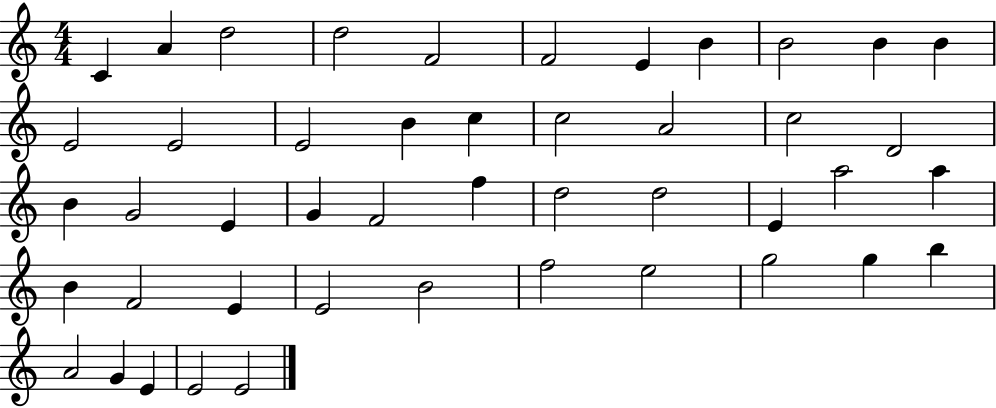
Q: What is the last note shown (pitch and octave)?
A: E4